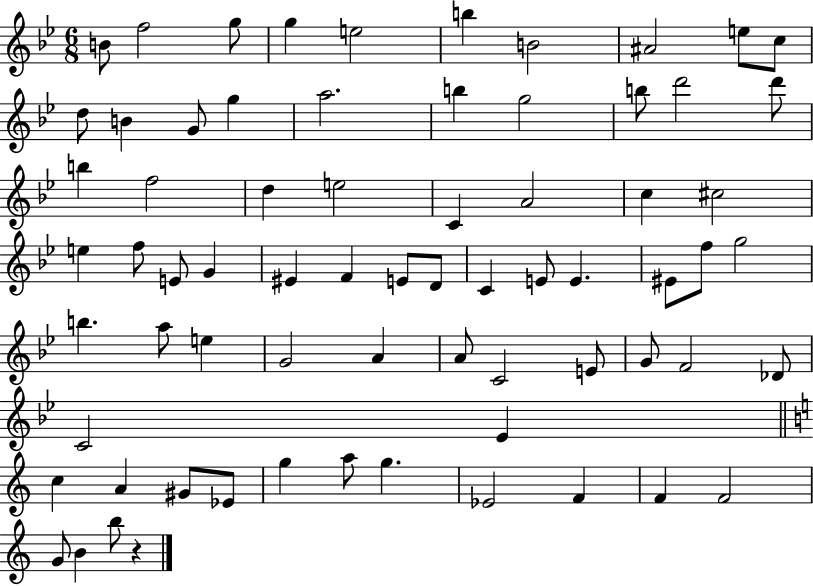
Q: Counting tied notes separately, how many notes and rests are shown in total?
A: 70